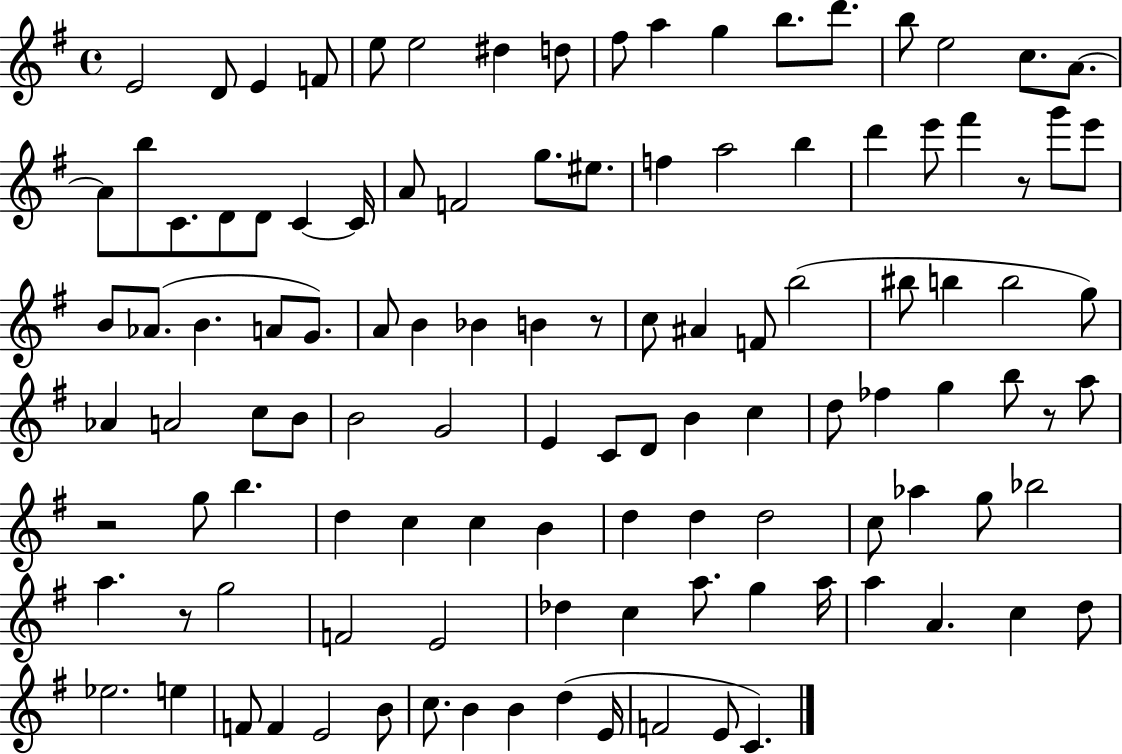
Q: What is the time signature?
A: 4/4